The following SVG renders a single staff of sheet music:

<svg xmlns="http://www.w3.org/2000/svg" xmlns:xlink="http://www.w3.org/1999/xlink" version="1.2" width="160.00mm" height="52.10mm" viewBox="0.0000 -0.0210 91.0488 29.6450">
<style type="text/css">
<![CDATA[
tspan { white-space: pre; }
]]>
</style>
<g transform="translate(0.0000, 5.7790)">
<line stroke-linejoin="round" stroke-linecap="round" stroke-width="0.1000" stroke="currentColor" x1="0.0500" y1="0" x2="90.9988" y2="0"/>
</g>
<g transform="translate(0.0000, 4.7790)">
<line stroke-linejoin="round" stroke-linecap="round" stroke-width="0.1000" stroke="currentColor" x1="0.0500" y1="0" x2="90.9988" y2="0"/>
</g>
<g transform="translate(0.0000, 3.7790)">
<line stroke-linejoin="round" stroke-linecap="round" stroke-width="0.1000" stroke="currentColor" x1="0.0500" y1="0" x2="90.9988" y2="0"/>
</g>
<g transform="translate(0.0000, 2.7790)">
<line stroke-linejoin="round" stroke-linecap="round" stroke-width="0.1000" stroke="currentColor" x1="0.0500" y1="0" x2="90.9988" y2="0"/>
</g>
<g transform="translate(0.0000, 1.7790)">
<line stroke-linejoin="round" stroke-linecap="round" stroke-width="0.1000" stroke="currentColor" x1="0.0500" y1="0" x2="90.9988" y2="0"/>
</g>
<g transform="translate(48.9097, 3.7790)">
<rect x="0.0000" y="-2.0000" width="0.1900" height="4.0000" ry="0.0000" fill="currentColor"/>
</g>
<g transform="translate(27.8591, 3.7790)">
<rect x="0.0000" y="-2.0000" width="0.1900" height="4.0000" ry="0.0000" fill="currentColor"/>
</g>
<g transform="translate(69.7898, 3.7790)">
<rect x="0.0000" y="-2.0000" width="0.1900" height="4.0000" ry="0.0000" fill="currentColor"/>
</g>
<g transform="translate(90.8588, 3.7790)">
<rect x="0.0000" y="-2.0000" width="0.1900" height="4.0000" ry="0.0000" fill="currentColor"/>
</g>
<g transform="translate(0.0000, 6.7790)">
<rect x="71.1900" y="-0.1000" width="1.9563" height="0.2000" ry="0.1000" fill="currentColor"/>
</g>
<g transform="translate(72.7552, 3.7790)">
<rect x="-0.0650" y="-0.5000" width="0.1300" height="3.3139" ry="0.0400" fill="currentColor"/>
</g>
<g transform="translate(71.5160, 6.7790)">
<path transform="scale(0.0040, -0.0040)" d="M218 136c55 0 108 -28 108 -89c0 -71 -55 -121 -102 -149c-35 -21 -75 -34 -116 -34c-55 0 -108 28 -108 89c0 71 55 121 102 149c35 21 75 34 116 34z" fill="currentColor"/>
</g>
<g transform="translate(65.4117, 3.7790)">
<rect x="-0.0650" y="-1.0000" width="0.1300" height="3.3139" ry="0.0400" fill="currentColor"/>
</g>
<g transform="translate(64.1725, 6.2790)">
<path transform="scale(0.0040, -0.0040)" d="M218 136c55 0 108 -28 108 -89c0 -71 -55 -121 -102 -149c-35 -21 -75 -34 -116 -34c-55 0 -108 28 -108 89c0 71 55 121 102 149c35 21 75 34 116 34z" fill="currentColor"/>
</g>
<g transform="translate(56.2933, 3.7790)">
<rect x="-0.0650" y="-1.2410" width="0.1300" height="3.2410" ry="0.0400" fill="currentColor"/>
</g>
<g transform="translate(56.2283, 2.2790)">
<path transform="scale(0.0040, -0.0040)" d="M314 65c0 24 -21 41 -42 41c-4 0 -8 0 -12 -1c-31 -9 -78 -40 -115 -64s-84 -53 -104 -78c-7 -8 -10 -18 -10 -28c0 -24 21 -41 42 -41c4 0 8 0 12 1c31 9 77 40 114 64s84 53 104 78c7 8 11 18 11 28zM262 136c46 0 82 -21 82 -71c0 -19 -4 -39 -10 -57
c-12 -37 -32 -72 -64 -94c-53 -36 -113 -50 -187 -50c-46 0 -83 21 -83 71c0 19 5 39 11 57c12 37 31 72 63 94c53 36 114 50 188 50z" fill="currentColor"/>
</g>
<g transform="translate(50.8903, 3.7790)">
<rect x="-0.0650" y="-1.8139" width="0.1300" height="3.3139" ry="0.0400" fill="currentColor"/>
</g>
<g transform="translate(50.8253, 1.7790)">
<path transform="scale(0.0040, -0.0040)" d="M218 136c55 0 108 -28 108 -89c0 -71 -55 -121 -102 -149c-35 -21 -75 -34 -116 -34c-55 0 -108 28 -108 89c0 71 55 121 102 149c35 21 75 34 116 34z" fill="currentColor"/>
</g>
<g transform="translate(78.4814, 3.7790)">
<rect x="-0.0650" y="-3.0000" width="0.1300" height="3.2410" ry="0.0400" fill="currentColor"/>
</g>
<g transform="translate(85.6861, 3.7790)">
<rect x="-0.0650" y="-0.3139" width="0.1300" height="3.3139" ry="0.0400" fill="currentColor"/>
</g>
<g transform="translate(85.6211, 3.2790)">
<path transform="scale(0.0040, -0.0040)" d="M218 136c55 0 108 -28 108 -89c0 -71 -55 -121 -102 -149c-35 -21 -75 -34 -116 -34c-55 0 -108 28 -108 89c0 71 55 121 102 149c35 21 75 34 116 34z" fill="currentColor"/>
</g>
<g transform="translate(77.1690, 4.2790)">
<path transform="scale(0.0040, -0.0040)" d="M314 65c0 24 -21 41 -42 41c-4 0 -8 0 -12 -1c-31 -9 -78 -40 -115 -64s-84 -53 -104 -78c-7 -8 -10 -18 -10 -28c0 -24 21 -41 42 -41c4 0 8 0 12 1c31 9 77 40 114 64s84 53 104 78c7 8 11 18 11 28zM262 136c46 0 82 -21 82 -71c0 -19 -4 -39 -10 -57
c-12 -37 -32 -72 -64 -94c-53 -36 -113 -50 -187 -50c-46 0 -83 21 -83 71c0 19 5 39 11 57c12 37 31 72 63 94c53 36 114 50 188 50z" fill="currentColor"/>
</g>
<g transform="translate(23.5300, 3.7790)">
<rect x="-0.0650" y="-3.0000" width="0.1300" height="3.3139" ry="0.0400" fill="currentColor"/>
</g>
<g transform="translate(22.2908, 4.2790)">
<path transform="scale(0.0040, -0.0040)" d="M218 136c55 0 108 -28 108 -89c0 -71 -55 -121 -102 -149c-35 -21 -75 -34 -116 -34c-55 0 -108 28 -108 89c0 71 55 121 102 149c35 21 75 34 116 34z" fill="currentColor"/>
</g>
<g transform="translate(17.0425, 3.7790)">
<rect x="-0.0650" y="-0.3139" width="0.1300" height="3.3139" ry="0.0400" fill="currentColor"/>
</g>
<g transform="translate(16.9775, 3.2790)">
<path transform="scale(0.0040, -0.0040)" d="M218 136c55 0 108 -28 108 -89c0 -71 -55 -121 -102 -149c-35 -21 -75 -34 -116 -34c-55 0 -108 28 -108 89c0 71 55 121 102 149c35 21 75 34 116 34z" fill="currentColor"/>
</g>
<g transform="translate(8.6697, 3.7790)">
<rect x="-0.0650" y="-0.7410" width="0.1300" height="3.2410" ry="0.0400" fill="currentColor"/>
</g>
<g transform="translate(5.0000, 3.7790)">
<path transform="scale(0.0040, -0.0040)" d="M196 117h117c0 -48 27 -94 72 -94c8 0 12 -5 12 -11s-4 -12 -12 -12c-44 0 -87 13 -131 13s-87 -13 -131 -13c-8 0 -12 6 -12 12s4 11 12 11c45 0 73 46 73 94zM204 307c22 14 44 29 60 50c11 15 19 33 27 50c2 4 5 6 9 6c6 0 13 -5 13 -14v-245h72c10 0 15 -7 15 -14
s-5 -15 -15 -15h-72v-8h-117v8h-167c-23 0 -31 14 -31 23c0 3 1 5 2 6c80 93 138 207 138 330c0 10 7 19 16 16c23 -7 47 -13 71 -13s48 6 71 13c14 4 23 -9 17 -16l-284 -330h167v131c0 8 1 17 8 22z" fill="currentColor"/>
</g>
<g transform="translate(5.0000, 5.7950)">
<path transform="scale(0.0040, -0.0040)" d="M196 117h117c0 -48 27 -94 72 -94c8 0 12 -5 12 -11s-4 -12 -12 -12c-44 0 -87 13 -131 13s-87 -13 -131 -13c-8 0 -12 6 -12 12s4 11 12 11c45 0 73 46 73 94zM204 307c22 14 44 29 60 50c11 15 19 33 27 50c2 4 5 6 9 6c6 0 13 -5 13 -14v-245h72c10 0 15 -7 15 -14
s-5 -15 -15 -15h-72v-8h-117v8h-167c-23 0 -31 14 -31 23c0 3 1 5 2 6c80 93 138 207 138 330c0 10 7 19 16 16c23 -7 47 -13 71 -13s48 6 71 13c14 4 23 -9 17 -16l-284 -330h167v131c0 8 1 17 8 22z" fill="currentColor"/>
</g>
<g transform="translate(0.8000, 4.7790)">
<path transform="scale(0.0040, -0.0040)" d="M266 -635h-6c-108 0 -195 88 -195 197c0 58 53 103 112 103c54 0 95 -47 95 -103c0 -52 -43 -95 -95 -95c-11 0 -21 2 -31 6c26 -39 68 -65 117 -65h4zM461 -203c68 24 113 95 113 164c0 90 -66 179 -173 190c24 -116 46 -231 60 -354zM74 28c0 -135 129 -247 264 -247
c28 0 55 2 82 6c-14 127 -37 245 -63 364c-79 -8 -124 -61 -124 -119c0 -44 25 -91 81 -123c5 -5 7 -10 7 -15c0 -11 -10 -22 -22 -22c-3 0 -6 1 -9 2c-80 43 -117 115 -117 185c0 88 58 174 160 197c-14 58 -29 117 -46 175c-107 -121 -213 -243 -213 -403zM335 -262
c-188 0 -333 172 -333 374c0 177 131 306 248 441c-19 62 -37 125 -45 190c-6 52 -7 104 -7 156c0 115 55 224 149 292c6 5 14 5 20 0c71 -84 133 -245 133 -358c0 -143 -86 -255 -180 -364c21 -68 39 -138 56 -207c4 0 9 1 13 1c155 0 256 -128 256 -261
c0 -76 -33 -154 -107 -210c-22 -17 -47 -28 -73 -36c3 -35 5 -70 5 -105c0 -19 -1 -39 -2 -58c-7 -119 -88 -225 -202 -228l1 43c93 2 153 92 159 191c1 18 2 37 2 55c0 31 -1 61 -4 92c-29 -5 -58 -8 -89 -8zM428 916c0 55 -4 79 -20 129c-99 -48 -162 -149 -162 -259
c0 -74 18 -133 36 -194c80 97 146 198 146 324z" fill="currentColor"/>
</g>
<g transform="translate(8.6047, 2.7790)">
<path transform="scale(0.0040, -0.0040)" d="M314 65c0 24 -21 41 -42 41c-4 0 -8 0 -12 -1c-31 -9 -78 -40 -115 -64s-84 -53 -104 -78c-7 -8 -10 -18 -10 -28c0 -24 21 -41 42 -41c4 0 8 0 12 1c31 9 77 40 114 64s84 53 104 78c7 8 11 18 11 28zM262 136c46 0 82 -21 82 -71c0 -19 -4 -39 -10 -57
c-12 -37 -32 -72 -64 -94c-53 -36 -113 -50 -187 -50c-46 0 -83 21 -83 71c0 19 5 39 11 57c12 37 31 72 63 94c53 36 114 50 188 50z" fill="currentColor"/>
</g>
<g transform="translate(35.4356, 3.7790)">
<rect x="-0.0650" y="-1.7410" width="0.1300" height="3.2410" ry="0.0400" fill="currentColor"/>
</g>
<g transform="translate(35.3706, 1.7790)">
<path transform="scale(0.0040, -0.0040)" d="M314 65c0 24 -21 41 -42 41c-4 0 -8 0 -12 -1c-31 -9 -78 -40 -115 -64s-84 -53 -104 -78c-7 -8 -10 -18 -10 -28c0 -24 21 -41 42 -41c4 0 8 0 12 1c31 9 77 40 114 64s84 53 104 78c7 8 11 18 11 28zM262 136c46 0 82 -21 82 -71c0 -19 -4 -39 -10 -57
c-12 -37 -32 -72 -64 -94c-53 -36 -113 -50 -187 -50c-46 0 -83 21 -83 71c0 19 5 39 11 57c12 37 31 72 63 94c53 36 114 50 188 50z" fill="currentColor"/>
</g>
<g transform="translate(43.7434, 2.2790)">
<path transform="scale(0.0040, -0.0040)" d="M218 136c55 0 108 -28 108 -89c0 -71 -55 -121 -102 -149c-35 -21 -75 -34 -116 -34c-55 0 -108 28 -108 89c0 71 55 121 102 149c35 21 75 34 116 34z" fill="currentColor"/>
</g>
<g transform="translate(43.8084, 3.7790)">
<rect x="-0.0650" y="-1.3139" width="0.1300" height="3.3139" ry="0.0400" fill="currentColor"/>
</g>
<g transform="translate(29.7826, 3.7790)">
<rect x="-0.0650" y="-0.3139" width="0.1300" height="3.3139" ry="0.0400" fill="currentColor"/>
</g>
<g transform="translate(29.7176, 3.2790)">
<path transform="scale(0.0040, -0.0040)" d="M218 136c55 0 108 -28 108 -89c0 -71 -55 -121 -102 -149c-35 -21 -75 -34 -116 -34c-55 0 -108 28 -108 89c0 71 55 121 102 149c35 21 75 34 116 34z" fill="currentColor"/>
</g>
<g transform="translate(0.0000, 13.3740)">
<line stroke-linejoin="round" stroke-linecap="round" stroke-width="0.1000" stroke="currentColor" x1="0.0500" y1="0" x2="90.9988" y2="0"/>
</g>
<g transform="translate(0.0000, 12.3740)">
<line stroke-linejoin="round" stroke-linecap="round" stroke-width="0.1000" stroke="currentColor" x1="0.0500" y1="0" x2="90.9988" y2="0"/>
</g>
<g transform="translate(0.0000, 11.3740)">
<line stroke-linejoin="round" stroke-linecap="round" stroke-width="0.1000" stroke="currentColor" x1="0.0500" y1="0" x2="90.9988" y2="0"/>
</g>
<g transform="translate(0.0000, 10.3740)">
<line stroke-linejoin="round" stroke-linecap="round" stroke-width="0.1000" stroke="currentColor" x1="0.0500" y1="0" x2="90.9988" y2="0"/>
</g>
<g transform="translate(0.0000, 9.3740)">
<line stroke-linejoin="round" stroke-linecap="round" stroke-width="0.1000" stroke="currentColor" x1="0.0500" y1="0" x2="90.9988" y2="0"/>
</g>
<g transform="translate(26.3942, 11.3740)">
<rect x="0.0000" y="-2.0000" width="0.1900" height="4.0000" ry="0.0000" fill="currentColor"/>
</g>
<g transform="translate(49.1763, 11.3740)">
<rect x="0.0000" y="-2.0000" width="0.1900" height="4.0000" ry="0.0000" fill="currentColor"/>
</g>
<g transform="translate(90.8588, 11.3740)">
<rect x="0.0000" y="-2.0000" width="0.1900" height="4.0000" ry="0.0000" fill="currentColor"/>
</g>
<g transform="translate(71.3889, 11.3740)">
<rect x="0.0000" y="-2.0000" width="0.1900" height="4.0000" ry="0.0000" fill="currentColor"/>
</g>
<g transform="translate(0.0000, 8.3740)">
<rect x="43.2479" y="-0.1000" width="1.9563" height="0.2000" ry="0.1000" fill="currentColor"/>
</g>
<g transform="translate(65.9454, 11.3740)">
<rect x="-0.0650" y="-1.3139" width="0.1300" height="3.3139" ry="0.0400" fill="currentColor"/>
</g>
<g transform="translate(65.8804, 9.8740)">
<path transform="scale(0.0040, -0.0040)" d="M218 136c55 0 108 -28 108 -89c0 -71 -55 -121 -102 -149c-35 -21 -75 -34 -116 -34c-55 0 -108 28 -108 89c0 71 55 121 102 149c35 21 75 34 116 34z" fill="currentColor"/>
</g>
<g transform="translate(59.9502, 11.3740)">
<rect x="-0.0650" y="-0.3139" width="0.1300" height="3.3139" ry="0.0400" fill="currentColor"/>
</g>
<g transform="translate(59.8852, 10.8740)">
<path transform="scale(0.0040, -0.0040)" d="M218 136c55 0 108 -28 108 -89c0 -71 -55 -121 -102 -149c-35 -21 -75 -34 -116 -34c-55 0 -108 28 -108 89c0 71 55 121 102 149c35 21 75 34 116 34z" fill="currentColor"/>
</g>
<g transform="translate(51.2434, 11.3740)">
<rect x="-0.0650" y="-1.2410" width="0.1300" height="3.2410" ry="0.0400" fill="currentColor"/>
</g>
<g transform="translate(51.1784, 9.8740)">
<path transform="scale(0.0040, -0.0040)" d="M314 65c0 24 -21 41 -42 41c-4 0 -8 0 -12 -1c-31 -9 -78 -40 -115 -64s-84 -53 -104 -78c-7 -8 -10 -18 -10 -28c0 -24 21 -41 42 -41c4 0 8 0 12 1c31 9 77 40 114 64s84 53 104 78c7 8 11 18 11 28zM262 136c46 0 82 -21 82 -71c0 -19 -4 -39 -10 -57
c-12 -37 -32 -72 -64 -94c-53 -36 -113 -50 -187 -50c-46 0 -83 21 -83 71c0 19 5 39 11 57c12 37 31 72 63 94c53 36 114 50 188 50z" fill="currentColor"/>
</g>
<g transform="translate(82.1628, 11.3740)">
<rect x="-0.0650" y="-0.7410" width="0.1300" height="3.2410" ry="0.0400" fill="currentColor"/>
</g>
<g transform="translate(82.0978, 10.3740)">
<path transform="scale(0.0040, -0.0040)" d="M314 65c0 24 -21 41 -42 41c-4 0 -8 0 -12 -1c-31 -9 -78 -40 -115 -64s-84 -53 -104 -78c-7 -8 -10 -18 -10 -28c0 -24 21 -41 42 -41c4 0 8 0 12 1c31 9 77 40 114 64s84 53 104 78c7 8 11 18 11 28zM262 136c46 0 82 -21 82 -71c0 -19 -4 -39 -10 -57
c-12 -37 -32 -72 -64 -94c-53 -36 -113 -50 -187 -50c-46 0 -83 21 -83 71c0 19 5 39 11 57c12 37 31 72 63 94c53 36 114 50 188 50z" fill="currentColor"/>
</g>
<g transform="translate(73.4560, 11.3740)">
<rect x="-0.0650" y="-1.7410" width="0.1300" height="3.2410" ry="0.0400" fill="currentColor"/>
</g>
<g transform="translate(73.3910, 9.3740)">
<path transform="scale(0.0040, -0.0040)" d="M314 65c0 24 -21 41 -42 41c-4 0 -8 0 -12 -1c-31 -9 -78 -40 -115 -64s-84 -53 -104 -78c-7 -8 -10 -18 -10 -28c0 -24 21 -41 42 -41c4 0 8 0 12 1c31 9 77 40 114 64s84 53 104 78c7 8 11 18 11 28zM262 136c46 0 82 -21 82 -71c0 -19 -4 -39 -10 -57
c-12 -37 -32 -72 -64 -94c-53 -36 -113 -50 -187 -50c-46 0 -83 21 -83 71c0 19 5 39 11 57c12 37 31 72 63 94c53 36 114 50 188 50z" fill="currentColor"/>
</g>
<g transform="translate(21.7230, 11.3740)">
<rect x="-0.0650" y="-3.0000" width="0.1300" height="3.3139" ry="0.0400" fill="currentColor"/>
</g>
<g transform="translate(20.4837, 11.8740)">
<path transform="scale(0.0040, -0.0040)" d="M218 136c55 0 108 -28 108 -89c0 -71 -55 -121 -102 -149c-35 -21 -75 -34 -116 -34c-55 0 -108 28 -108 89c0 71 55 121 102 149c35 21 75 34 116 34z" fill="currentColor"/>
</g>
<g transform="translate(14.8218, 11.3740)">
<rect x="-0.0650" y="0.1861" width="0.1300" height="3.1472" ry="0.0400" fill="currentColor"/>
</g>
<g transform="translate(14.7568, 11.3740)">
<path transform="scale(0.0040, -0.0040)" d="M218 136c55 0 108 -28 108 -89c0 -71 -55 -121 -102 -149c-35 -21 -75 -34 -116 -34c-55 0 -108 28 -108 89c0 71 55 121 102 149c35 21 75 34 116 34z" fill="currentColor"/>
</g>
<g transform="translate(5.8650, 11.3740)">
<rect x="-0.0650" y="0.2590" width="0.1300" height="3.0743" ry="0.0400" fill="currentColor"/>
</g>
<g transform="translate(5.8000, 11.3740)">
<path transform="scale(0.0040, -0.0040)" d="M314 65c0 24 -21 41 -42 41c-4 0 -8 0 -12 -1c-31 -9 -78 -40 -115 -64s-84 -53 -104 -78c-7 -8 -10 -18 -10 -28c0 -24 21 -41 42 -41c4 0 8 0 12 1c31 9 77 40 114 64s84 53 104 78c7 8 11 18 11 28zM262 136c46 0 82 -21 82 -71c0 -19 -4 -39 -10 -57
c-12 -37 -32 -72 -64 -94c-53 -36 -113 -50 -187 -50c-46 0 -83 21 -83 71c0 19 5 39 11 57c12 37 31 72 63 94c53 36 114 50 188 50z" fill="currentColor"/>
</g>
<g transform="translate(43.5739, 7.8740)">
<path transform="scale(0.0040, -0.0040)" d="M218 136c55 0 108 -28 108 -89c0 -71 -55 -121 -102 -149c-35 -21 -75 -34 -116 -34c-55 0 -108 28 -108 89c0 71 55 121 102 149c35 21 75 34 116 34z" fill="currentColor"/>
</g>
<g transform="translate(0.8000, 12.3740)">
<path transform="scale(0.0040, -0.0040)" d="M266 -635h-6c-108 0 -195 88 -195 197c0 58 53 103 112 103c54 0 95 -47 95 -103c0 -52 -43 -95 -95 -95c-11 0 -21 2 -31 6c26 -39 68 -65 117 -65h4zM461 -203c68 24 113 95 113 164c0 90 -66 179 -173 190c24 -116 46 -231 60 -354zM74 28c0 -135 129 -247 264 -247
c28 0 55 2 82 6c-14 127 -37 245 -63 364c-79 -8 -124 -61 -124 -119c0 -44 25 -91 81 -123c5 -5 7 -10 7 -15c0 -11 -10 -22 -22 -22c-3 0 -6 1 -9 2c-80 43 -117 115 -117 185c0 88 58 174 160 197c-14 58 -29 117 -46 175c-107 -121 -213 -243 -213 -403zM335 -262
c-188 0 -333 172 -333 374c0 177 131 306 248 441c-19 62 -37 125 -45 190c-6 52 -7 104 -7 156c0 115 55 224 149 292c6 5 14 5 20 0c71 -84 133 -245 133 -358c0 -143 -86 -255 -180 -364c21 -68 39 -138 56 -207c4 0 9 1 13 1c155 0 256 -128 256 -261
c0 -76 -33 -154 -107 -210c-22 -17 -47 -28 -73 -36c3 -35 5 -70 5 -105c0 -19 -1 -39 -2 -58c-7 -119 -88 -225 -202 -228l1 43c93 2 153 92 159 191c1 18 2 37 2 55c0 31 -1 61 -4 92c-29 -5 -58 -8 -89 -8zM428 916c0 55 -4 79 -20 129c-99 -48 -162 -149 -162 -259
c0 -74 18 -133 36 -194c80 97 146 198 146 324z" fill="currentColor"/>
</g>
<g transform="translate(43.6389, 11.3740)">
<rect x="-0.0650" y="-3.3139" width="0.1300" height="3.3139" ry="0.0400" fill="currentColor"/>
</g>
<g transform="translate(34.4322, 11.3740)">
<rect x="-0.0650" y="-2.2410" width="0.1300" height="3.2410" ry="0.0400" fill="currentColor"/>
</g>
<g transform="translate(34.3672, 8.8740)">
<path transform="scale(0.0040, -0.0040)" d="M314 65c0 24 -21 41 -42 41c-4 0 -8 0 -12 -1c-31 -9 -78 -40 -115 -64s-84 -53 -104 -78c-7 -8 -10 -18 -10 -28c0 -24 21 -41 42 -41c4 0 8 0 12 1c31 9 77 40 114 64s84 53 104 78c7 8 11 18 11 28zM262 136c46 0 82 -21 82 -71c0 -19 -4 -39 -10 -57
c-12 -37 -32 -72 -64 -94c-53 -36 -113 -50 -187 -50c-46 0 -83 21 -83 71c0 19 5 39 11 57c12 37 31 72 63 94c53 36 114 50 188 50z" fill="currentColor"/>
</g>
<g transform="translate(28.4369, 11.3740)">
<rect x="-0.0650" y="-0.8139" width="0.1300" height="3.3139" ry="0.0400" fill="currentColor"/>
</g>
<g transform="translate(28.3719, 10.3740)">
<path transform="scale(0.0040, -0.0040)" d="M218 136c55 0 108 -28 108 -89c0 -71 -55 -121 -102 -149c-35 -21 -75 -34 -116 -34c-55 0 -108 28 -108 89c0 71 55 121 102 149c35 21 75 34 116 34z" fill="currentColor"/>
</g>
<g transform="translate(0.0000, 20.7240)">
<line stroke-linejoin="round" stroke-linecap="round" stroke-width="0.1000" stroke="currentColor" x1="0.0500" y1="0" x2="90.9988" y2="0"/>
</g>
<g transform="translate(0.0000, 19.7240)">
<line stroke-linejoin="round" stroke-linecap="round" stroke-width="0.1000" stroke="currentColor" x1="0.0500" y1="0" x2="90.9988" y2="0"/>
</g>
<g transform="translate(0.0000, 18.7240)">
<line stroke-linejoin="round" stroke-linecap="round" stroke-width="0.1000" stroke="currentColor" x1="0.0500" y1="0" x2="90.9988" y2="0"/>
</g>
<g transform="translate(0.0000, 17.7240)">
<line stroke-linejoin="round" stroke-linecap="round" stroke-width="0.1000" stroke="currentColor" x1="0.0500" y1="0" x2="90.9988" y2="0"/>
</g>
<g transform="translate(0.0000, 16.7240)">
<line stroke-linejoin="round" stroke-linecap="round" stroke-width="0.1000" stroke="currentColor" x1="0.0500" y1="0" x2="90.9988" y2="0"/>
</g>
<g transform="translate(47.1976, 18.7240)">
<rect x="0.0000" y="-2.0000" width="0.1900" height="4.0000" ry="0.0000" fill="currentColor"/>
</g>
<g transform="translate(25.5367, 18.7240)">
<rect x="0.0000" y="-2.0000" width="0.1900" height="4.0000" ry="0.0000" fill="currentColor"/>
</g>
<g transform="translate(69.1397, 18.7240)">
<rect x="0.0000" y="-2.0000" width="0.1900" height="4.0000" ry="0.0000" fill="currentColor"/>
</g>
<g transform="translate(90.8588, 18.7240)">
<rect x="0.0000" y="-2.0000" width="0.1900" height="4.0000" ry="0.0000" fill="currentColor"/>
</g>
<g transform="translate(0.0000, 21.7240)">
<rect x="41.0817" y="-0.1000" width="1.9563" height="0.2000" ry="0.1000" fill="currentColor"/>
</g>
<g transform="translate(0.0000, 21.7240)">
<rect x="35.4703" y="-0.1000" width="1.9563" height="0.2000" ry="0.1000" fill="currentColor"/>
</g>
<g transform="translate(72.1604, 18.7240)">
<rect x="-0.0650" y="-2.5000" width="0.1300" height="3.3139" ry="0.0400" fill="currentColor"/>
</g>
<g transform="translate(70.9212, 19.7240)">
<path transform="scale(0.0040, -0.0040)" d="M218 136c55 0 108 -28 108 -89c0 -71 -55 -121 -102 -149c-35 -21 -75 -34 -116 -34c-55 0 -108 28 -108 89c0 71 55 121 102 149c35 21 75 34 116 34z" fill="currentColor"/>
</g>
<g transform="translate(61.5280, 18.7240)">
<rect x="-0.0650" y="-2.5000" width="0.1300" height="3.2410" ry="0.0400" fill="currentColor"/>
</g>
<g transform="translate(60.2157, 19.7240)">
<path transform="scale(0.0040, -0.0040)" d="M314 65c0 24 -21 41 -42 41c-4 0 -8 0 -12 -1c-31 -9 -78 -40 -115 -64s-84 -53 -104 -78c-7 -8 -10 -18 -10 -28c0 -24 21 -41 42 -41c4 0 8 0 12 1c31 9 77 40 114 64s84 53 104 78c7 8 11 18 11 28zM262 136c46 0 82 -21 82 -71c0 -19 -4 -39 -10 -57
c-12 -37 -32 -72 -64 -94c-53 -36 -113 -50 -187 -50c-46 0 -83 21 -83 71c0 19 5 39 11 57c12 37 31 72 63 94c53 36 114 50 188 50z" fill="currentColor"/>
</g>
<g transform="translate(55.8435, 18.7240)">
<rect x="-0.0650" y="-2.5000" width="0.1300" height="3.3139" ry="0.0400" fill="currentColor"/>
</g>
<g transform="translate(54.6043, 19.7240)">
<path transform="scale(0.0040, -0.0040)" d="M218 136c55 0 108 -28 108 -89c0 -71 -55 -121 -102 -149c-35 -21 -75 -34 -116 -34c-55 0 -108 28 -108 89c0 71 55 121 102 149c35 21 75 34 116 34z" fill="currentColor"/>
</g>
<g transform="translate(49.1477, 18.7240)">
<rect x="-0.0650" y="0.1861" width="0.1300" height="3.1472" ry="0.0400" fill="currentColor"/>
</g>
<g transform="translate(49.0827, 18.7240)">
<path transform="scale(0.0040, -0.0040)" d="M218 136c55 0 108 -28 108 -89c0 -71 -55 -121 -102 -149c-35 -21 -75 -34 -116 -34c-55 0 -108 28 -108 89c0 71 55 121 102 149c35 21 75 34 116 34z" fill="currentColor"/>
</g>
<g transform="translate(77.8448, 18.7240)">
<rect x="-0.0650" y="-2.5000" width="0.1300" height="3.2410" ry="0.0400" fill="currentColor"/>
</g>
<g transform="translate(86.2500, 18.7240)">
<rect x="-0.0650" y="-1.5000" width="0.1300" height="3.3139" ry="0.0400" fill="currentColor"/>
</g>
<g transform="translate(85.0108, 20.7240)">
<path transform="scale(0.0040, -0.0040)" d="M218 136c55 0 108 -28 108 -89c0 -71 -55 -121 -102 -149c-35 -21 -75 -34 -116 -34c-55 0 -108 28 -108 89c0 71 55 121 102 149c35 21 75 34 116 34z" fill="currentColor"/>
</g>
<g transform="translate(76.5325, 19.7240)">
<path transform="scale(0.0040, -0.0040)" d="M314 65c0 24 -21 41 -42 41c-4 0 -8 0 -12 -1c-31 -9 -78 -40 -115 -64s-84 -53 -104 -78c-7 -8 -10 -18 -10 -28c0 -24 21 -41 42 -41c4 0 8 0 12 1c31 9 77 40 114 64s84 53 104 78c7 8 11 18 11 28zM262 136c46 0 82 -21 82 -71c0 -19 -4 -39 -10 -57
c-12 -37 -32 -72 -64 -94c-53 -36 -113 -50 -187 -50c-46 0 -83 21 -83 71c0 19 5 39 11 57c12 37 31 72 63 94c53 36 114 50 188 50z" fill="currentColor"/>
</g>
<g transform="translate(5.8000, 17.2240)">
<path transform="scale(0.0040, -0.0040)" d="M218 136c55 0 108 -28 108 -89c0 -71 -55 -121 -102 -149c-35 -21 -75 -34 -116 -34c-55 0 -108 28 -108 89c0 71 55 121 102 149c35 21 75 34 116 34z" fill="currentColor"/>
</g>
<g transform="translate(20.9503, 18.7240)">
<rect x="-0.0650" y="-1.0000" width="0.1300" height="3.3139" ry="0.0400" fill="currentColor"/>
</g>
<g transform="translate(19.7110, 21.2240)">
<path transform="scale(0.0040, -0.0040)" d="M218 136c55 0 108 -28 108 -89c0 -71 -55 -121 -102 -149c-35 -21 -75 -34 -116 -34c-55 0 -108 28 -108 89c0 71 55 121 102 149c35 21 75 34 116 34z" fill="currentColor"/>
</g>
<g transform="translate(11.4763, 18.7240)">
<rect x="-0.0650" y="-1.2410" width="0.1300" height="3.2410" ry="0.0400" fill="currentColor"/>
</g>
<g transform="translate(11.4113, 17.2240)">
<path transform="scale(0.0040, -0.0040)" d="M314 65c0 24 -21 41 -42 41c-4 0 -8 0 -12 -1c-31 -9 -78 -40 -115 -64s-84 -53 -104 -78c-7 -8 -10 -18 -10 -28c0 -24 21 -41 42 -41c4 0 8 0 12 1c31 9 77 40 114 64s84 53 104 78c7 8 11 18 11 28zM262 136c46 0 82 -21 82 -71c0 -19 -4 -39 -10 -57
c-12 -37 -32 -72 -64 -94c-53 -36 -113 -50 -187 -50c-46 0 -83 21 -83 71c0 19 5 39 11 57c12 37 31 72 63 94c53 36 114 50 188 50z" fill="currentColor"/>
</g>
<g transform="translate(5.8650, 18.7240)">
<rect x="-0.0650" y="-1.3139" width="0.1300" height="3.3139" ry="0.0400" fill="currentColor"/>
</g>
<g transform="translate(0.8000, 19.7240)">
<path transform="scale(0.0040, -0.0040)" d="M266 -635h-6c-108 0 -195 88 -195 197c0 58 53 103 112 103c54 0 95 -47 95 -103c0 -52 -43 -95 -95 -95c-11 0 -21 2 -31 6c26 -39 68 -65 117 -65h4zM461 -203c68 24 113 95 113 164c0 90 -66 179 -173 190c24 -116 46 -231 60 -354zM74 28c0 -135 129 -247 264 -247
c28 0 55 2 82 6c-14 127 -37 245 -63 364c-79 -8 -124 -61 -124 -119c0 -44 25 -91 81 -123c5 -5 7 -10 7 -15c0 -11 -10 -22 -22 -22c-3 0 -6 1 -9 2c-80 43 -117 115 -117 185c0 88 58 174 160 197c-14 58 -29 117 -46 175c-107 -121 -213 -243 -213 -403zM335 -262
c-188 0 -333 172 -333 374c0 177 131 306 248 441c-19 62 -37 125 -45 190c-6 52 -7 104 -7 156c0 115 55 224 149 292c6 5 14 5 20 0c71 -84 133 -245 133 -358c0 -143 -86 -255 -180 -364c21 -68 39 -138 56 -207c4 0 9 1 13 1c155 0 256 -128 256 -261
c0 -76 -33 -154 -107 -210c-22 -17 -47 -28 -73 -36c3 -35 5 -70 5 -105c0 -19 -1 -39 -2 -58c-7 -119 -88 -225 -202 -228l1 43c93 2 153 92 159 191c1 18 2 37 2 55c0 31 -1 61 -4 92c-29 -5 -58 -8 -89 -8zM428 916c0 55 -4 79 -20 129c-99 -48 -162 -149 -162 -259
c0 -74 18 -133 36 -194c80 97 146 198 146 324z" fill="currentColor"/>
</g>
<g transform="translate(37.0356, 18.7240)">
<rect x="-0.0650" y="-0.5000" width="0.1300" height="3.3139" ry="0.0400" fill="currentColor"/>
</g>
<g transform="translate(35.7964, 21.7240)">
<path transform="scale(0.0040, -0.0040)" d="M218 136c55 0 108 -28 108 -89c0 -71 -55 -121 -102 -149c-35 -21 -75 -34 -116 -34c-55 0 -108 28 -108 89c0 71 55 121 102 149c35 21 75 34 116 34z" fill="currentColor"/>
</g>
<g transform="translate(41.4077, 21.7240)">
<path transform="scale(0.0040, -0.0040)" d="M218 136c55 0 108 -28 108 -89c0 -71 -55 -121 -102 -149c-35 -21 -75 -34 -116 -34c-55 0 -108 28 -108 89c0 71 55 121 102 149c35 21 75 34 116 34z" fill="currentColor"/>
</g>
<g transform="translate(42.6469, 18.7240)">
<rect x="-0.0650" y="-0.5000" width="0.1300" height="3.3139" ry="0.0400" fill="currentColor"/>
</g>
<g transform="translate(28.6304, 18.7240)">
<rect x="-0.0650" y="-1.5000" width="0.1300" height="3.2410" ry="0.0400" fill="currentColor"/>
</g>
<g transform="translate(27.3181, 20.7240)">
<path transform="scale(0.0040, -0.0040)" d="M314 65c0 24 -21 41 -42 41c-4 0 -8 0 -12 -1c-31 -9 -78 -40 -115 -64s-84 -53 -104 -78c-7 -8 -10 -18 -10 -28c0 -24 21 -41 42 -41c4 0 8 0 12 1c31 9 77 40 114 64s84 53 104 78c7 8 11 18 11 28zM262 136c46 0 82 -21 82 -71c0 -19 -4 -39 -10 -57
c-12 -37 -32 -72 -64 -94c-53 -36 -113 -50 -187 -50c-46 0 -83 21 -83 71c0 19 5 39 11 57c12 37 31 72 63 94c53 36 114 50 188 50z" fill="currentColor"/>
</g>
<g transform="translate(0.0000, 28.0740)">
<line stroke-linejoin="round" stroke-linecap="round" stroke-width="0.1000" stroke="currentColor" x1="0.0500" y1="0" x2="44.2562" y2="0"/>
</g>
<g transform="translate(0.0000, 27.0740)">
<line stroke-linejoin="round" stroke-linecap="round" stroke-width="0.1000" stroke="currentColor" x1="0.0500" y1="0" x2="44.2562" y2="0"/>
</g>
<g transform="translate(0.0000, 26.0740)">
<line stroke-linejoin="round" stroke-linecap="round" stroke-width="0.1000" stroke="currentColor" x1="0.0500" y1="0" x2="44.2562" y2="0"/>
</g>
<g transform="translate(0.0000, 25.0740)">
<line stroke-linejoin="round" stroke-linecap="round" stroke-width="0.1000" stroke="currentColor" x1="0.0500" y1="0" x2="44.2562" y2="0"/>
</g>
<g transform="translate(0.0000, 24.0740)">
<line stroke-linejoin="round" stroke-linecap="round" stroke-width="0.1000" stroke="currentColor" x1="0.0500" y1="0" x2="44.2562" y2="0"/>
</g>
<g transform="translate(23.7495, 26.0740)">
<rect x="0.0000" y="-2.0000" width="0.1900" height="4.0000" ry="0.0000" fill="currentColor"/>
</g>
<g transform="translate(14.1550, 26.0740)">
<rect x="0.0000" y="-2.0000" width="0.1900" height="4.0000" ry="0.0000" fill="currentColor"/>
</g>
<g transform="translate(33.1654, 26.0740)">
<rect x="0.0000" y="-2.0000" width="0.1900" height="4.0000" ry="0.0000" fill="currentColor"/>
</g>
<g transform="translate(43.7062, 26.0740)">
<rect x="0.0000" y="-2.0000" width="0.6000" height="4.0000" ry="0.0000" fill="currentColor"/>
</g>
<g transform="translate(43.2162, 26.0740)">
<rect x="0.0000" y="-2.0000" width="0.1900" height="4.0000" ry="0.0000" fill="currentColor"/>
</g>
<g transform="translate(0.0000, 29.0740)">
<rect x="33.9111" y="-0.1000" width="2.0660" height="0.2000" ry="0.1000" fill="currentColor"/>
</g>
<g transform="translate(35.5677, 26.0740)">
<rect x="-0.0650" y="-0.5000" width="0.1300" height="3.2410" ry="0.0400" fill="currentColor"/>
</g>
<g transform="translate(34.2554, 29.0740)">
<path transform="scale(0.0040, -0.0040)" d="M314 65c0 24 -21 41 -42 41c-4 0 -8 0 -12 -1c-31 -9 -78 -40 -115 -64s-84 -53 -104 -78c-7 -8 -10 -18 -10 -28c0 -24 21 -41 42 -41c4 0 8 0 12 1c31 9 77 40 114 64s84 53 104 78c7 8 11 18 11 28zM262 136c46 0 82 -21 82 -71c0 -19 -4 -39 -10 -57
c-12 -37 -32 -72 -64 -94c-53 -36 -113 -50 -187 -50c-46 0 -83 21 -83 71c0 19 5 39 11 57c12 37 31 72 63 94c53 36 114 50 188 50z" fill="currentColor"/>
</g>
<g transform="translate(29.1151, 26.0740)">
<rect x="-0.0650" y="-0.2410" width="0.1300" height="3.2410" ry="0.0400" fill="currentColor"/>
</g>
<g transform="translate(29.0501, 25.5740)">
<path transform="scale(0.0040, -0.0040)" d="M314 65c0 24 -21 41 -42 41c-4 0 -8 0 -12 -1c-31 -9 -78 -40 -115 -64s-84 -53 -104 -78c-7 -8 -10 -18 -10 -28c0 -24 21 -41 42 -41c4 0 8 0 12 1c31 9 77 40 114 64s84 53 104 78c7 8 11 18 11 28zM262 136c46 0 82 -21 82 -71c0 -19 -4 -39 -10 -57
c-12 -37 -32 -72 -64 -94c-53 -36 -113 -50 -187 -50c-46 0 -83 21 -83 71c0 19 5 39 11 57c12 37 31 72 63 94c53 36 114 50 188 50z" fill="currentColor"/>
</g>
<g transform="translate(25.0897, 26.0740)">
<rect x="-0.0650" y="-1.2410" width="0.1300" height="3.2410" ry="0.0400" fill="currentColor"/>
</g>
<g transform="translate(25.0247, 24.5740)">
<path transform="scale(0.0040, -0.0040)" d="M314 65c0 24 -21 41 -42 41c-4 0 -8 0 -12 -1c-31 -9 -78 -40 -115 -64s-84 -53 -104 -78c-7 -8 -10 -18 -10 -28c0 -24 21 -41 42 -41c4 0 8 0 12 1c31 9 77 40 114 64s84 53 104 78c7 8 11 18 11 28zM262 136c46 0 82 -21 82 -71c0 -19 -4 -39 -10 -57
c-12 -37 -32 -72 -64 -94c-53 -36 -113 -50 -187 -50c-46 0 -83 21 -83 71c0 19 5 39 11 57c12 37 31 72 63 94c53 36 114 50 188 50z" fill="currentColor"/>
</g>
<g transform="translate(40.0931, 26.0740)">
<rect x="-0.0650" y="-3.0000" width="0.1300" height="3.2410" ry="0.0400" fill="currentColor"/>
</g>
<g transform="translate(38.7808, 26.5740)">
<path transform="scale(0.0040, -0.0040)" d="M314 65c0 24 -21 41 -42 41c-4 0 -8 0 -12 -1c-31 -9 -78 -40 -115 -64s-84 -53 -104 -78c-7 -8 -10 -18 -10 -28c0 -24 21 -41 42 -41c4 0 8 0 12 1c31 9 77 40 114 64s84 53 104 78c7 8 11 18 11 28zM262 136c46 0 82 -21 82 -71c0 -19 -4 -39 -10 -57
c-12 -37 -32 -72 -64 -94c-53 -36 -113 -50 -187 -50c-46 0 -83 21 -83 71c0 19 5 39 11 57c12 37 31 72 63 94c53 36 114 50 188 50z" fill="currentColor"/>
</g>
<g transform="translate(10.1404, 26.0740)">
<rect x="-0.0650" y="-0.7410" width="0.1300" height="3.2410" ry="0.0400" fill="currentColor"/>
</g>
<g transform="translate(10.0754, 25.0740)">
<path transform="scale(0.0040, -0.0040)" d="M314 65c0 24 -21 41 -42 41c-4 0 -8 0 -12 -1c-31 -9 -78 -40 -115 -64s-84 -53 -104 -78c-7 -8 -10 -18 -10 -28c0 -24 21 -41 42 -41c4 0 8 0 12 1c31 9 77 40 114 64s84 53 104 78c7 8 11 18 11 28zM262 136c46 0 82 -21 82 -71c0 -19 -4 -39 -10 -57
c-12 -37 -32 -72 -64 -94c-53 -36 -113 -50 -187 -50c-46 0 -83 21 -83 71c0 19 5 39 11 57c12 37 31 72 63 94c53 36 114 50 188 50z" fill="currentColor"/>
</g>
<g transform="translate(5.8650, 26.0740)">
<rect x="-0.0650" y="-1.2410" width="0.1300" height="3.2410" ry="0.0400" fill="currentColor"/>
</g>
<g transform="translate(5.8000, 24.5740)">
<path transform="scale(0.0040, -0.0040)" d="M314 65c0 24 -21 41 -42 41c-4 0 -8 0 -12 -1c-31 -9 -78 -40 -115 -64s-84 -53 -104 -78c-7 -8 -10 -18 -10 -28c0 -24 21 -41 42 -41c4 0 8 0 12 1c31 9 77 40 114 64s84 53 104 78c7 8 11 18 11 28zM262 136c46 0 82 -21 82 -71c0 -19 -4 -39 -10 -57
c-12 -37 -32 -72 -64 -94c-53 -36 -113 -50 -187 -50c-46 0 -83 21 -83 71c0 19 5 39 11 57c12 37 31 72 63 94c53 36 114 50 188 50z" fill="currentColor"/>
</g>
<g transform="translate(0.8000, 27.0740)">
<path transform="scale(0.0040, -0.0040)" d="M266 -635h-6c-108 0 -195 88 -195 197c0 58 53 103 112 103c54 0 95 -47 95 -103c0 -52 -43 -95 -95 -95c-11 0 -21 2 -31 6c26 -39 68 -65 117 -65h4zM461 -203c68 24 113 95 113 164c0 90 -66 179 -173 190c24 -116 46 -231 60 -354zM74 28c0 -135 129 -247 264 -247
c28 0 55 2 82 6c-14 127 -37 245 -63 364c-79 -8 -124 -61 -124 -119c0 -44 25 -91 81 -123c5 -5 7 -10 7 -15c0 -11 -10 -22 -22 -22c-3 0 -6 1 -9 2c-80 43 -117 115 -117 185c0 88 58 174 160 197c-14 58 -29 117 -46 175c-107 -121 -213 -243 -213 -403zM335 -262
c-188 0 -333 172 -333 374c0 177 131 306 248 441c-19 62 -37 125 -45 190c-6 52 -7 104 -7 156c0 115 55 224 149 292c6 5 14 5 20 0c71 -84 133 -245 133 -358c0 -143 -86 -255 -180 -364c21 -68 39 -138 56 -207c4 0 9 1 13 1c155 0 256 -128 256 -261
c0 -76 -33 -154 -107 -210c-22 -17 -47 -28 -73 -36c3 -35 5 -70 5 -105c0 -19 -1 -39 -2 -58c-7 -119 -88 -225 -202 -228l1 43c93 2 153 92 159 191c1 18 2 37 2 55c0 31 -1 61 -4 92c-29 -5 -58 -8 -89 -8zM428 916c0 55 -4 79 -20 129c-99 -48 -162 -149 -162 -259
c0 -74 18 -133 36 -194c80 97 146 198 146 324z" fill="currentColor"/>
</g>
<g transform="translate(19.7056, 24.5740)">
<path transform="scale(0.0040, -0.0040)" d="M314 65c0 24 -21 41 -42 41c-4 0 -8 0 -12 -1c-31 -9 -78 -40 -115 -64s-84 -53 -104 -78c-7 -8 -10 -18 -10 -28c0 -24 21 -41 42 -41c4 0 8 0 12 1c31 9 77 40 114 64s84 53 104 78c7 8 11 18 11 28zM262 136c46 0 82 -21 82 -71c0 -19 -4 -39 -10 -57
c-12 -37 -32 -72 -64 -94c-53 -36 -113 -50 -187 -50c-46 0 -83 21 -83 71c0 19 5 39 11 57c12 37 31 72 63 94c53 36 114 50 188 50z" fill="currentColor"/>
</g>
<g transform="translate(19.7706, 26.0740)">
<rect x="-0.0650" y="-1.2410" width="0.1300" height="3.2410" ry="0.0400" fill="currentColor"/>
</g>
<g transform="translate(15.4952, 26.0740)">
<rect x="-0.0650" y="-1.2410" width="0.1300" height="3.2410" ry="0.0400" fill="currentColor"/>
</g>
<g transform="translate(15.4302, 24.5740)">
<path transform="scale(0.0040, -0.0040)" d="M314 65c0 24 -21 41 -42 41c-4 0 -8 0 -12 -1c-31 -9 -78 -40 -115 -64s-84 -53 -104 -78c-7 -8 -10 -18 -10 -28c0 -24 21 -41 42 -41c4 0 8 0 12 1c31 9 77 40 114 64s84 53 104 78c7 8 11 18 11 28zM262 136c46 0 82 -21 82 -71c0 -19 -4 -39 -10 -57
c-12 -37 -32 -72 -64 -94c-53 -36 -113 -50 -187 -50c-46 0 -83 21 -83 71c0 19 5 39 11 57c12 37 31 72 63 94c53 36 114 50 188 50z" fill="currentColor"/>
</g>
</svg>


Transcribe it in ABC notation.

X:1
T:
M:4/4
L:1/8
K:C
d4 c2 A2 | c2 f4 e2 | f2 e4 D2 | C2 A4 c2 |
B4 B2 A2 | d2 g4 b2 | e4 c2 e2 | f4 d4 |
e2 e4 D2 | E4 C2 C2 | B2 G2 G4 | G2 G4 E2 |
e4 d4 | e4 e4 | e4 c4 | C4 A4 |]